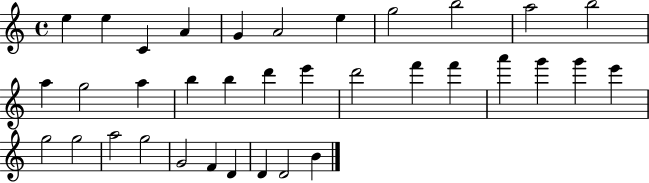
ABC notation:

X:1
T:
M:C
L:1/8
K:C
e2 e2 C2 A2 | G2 A4 e2 | g4 b4 | a4 b4 |
a2 g4 a2 | b2 b2 d'2 e'2 | d'4 f'2 f'2 | a'2 g'2 g'2 e'2 |
g4 g4 | a4 g4 | G4 F2 D2 | D2 D4 B2 |]